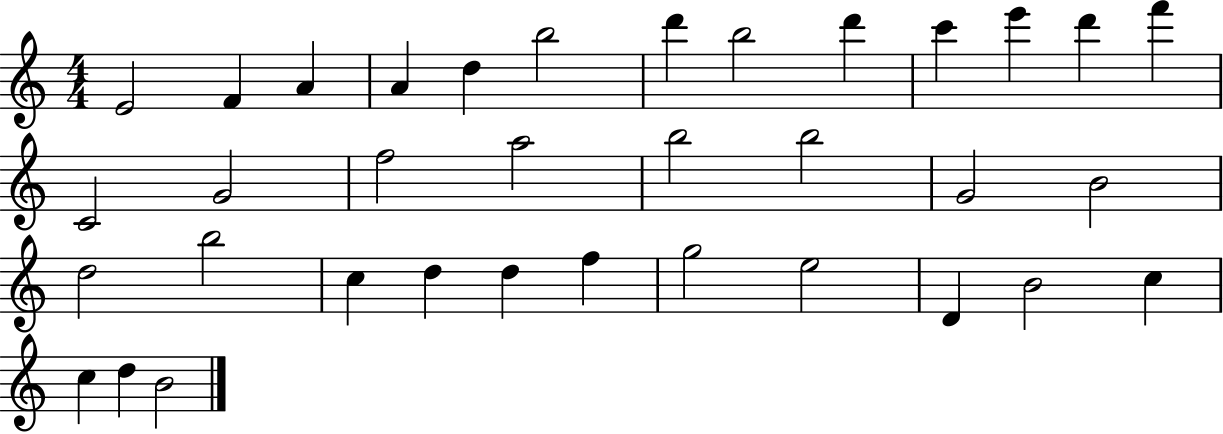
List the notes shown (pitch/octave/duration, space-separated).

E4/h F4/q A4/q A4/q D5/q B5/h D6/q B5/h D6/q C6/q E6/q D6/q F6/q C4/h G4/h F5/h A5/h B5/h B5/h G4/h B4/h D5/h B5/h C5/q D5/q D5/q F5/q G5/h E5/h D4/q B4/h C5/q C5/q D5/q B4/h